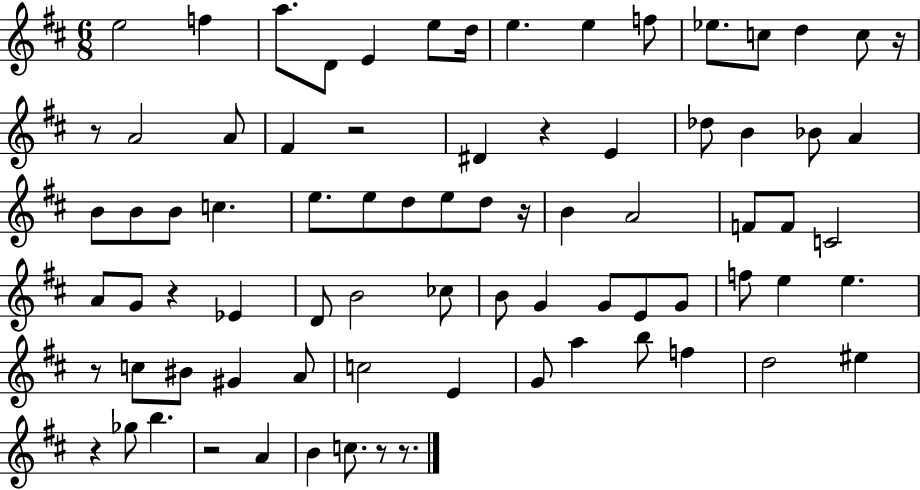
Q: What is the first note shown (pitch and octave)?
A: E5